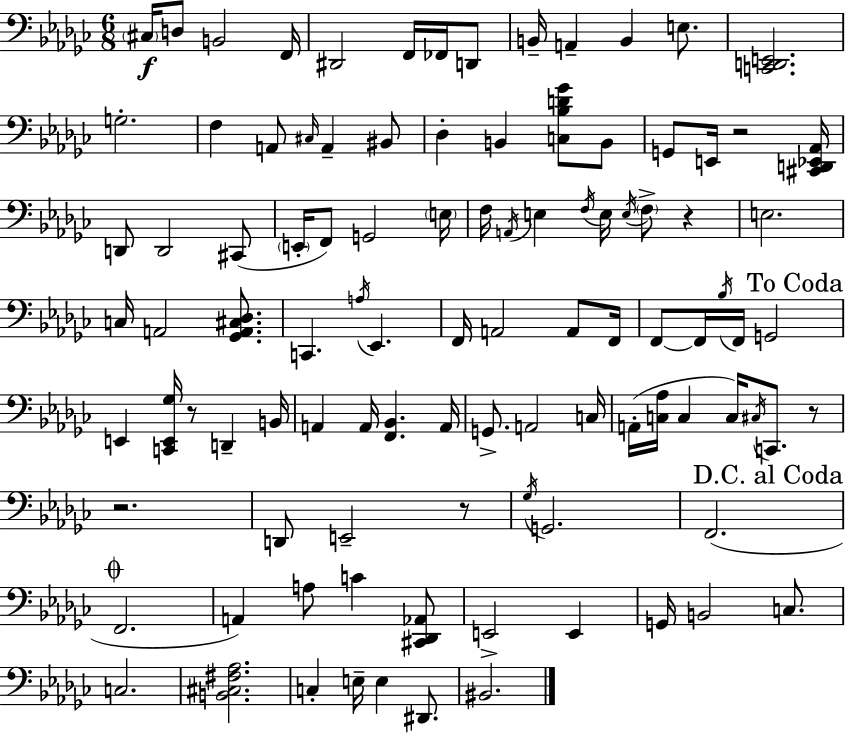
{
  \clef bass
  \numericTimeSignature
  \time 6/8
  \key ees \minor
  \parenthesize cis16\f d8 b,2 f,16 | dis,2 f,16 fes,16 d,8 | b,16-- a,4-- b,4 e8. | <c, d, e,>2. | \break g2.-. | f4 a,8 \grace { cis16 } a,4-- bis,8 | des4-. b,4 <c bes d' ges'>8 b,8 | g,8 e,16 r2 <cis, d, ees, aes,>16 | \break d,8 d,2 cis,8( | \parenthesize e,16-. f,8) g,2 \parenthesize e16 | f16 \acciaccatura { a,16 } e4 \acciaccatura { f16 } e16 \acciaccatura { e16 } \parenthesize f8-> r4 | e2. | \break c16 a,2 <ges, a, cis des>8. | c,4. \acciaccatura { a16 } ees,4. | f,16 a,2 a,8 f,16 | f,8~ f,16 \acciaccatura { bes16 } f,16 g,2 | \break \once \override Score.RehearsalMark.break-visibility = #begin-of-line-invisible \once \override Score.RehearsalMark.self-alignment-X = #RIGHT \mark "To Coda" e,4 <c, e, ges>16 r8 d,4-- b,16 | a,4 a,16 <f, bes,>4. a,16 | g,8.-> a,2 c16 | a,16-.( <c aes>16 c4 c16) \acciaccatura { cis16 } c,8. r8 | \break r2. | d,8 e,2-- r8 | \acciaccatura { ges16 } g,2. | f,2.( | \break \once \override Score.RehearsalMark.break-visibility = #begin-of-line-invisible \once \override Score.RehearsalMark.self-alignment-X = #RIGHT \mark "D.C. al Coda" <>^\markup { \musicglyph "scripts.coda" } f,2. | a,4) a8 c'4 <cis, des, aes,>8 | e,2-> e,4 | g,16 b,2 c8. | \break c2. | <b, cis fis aes>2. | c4-. e16-- e4 dis,8. | bis,2. | \break \bar "|."
}